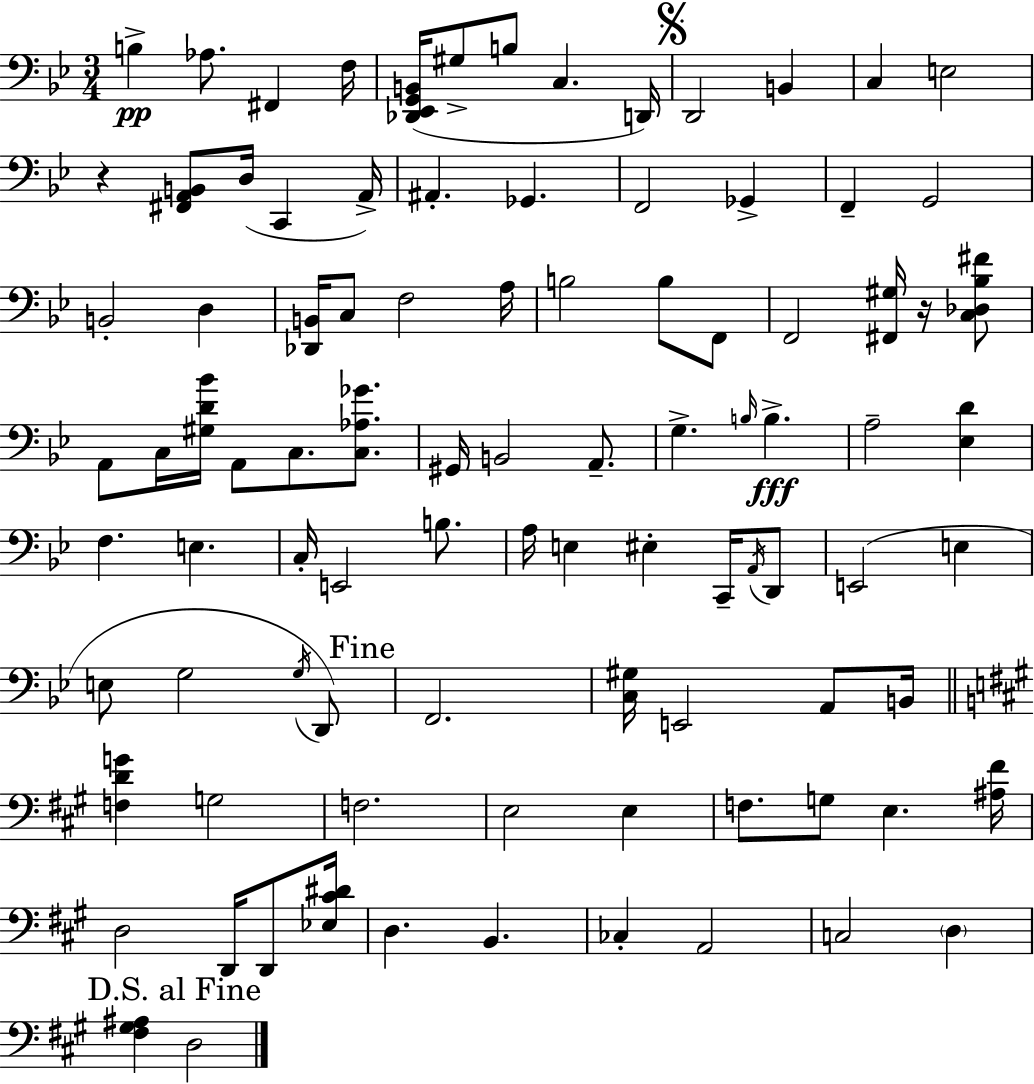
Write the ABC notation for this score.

X:1
T:
M:3/4
L:1/8
K:Gm clef=bass
!pp!!accent!=B,2 _A,3/2 ^F,,2 =F,/2 | ([_D,,E,,G,,=B,,]/2 !accent!^G, =B, C,3 =D,,/2) !segno!| D,,4 =B,,2 | C,2 =E,4 |
z2 [^F,,A,,=B,,] (D,/2 C,,2 !accent!A,,/2) | .^A,,3 _G,,3 | F,,4 !accent!_G,,2 | !tenuto!F,,2 G,,4 |
.=B,,4 D,2 | [_D,,=B,,]/2 C, F,4 A,/2 | =B,4 =B, F,, | F,,4 [^F,,^G,]/2 z/2 [C,_D,B,^F] |
A,, C,/2 [^G,DB]/2 A,, C,3/2 [C,_A,_G]3/2 | ^G,,/2 =B,,4 !tenuto!A,,3/2 | !accent!G,3 {=B,/2} !fff!!accent!=B,3 | !tenuto!A,4 [E,D]2 |
F,3 =E,3 | .C,/2 =E,,4 =B,3/2 | A,/2 =E,2 .^E,2 !tenuto!C,,/2 {/A,,/2} D,, | (=E,,4 =E,2 |
=E, G,4 {/G,/2} D,,) "^Fine"| F,,6 | [C,^G,]/2 =E,,4 A,, =B,,/2 ||
K:A clef=bass
[=F,D=G]2 =G,4 | =F,6 | E,4 E,2 | =F,3/2 =G, E,3 [^A,^F]/2 |
D,4 D,,/2 D,, [_E,C^D]/2 | D,3 B,,3 | ._C,2 A,,4 | =C,4 D,2 |
[F,G,^A,]2 D,4 "^D.S. al Fine"|]